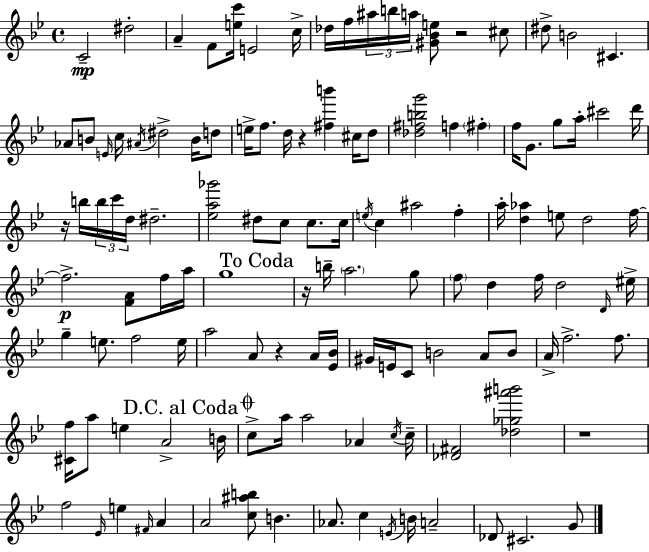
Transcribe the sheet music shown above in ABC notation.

X:1
T:
M:C
L:1/8
K:Bb
!mp!!tenuto!C4 .^d4 | !tenuto!A2 F [=ec']/2 =E4 !accent!c/2 | _d/2 f/2 (3^a/2 =b/2 =a/2 [^G_B=e] z4 ^c | !accent!^d =B4 ^C3 |
_A =B {=E/2} c/2 {/^A/2} !accent!^d4 =B/2 =d | !accent!=e/2 f3/2 d/2 z2 [^f=b']2 ^c/2 d | [_d^f=bg']4 =f2 .^f2 | f/2 G3/2 g .a/2 ^c'4 d'/2 |
z/2 =b/2 (3=b/2 c'/2 d/2 !tenuto!^d6 | [ea_g']4 ^d c c3/2 c/2 | {/=e/2} c2 ^a4 .f2 | .a/2 [d_a]2 =e d4 f/2- |
!p!!accent!f6 [FA] f/2 a/2 | g8 "^To Coda"| z/2 !tenuto!=b/2 a6 g | f d2 f/2 d4 {D/2} !accent!^e/2 |
!tenuto!g2 =e3/2 f4 =e/2 | a4 A z2 A/2 [EB]/2 | ^G/2 =E/2 C =B4 A =B | !accent!A/2 !accent!f6 f3/2 |
[^Cf]/2 a =e2 !accent!A4 =B/2 "^D.C. al Coda"| !coda!!accent!c a/2 a4 _A2 {/c/2} !tenuto!c/2 | [_D^F]4 [_d_g^a'=b']4 | z8 |
f4 {E/2} =e2 {^F/2} A2 | A4 [c^a=b] =B3 | _A3/2 c2 {/=E/2} =B/2 !tenuto!=A4 | _D ^C6 G |]